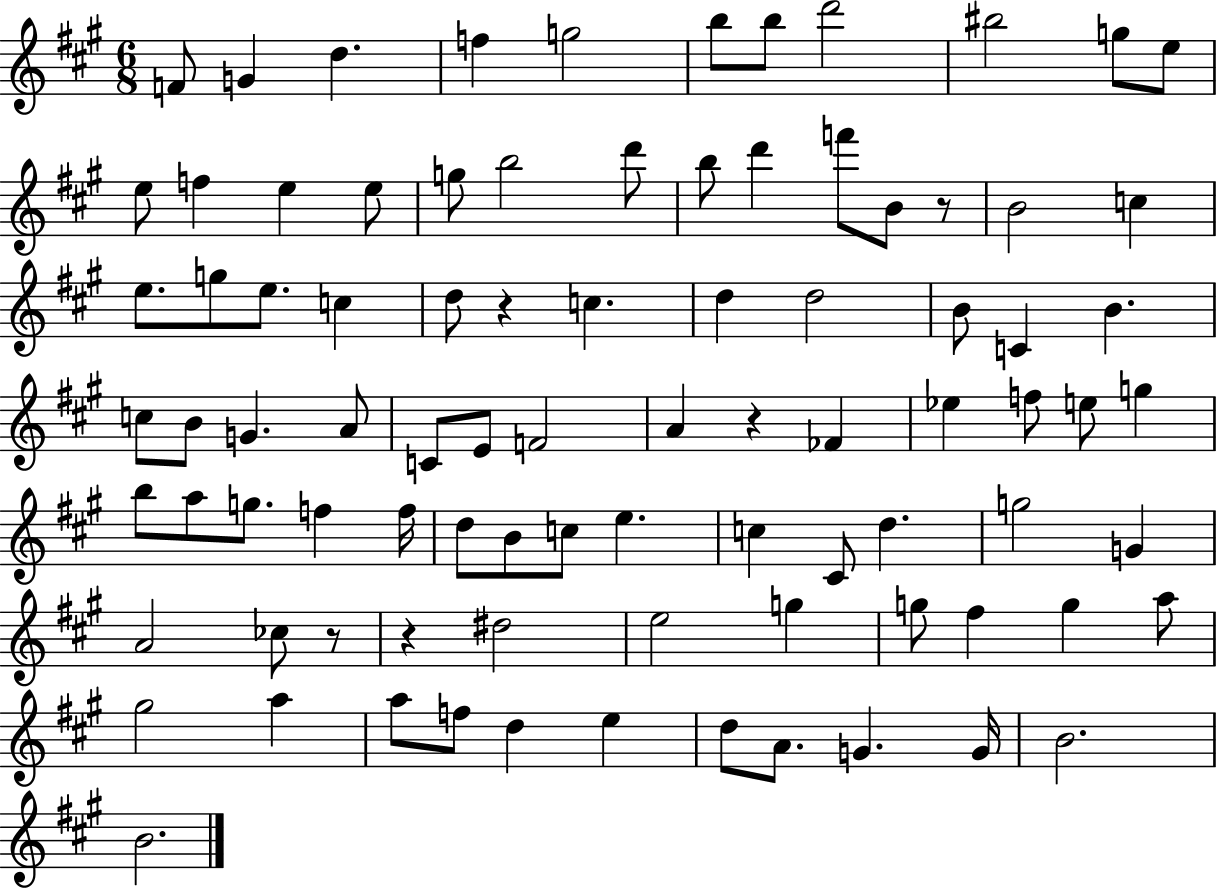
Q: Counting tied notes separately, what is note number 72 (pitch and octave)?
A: G#5